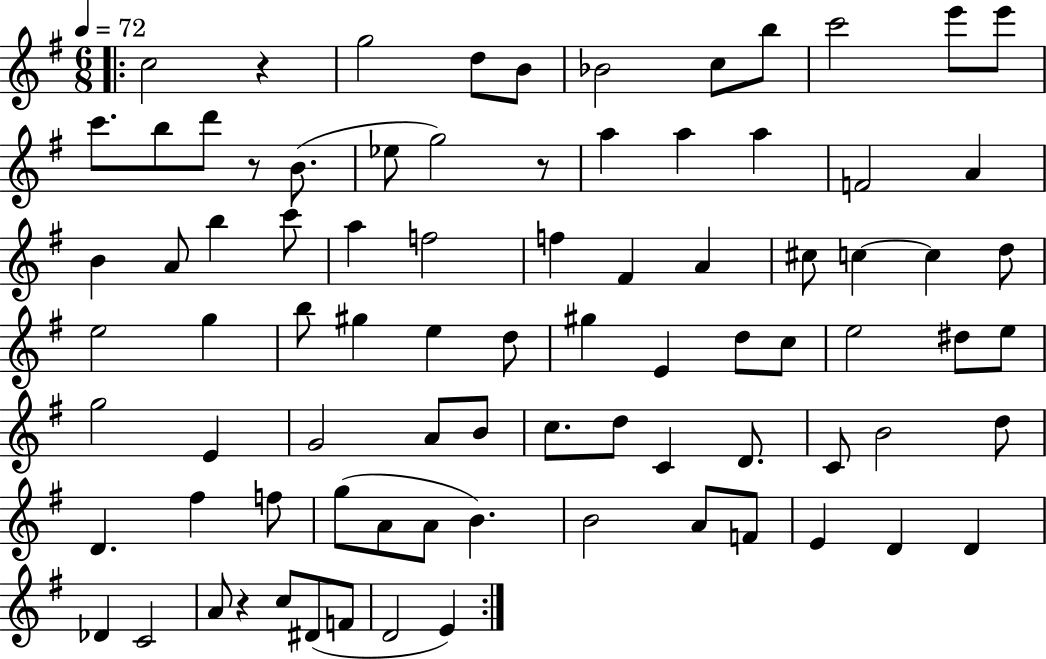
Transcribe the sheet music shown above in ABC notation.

X:1
T:
M:6/8
L:1/8
Q:1/4=72
K:G
|: c4 z2 | g4 d B | _B4 c =b | c'4 e' e' |
c'3/2 b d' z (B3/2 | _e g4) z | a2 a2 a2 | =F4 A2 |
B2 A b2 c' | a2 =f4 | =f2 ^F2 A2 | ^c =c2- =c2 d |
e4 g2 | b ^g2 e2 d | ^g2 E2 d c | e4 ^d e |
g4 E2 | G4 A B | c3/2 d C2 D3/2 | C B4 d |
D3 f2 =f | (g A A B3) | B4 A =F | E2 D2 D2 |
_D2 C4 | A z2 c (^D =F | D4 E2) :|